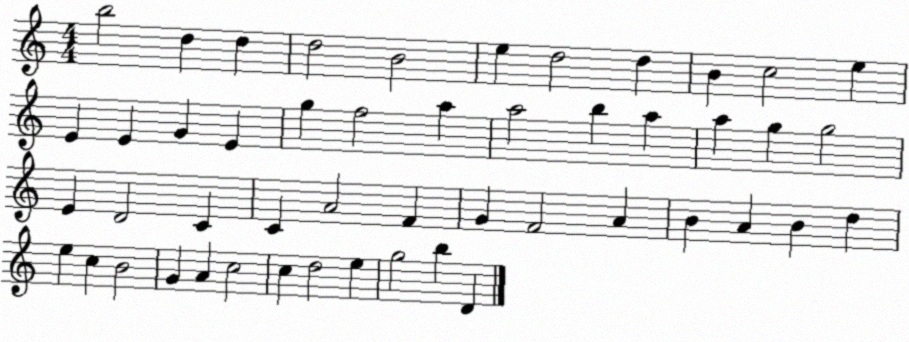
X:1
T:
M:4/4
L:1/8
K:C
b4 d2 d2 | d4 B4 | e2 d4 d2 | B2 c4 e2 |
E2 E2 G2 E2 | g2 f4 a2 | a4 b2 a2 | a2 g2 g4 |
E2 D4 C2 | C2 A4 F2 | G2 F4 A2 | B2 A2 B2 d2 |
e2 c2 B4 | G2 A2 c4 | c2 d4 e2 | g4 b2 D2 |]